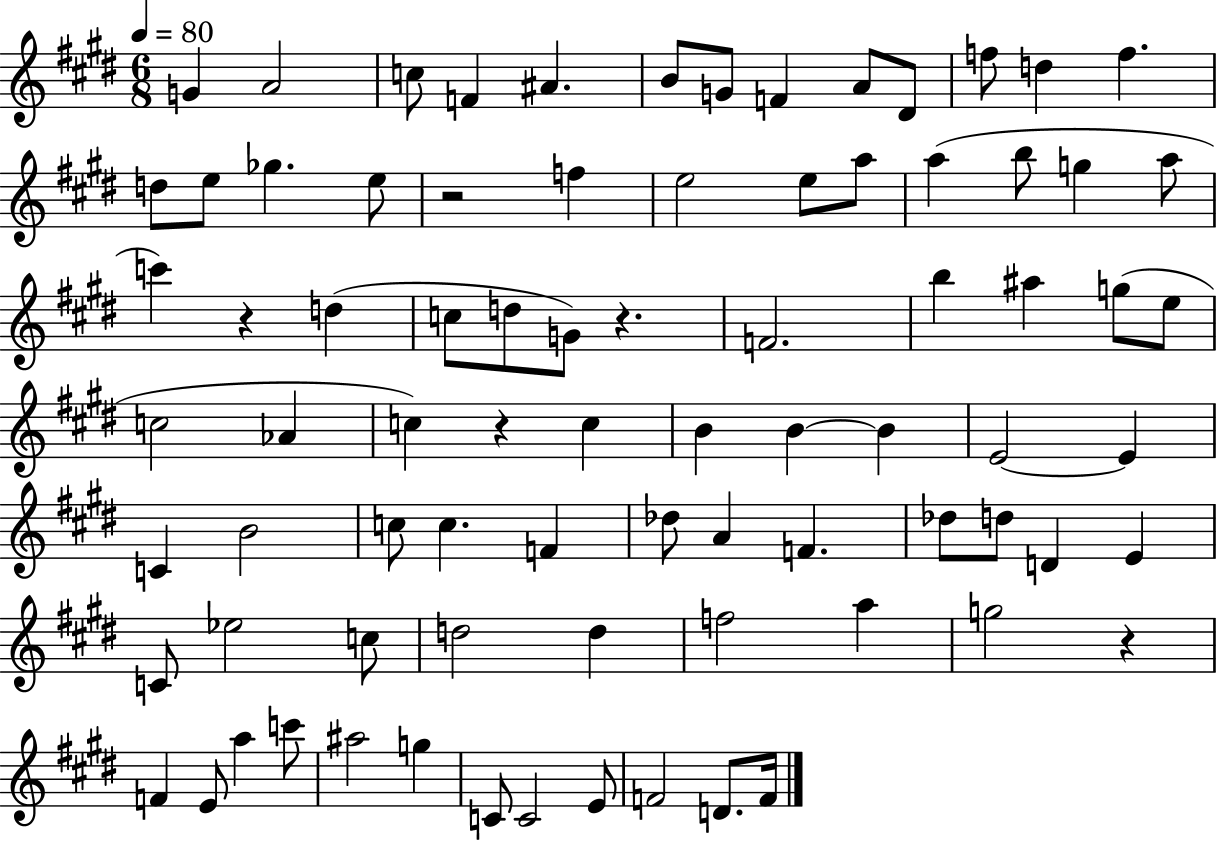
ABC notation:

X:1
T:
M:6/8
L:1/8
Q:1/4=80
K:E
=G2 A4 | =c =F2 ^A3 | B =G =F2 A D | =f =d2 =f3 |
=d e _g3 e | z4 =f2 | e4 e a | (a2 b =g2 a |
=c'2) z2 (=d2 | =c =d =G) z3 | =F6 | b2 ^a2 (=g e |
=c4 _A2 | =c2) z2 =c2 | B2 B2- B2 | E4- E2 |
=C2 B4 | =c =c3 =F2 | _d A2 =F3 | _d =d =D2 E2 |
=C _e4 =c | =d4 =d2 | =f4 a2 | =g4 z2 |
=F2 E a2 =c' | ^a4 =g2 | =C =C4 E | =F4 =D3/2 =F/2 |]